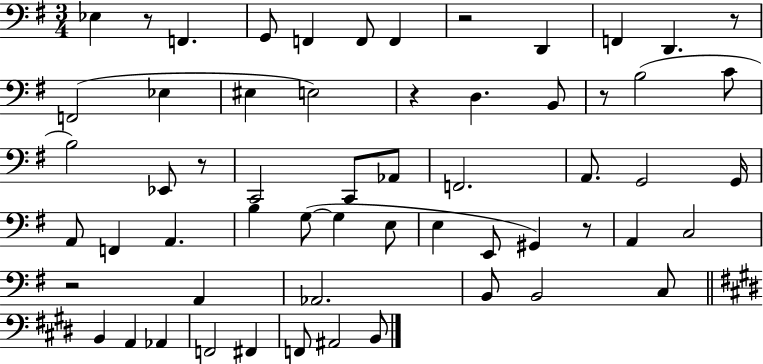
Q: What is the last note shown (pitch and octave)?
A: B2